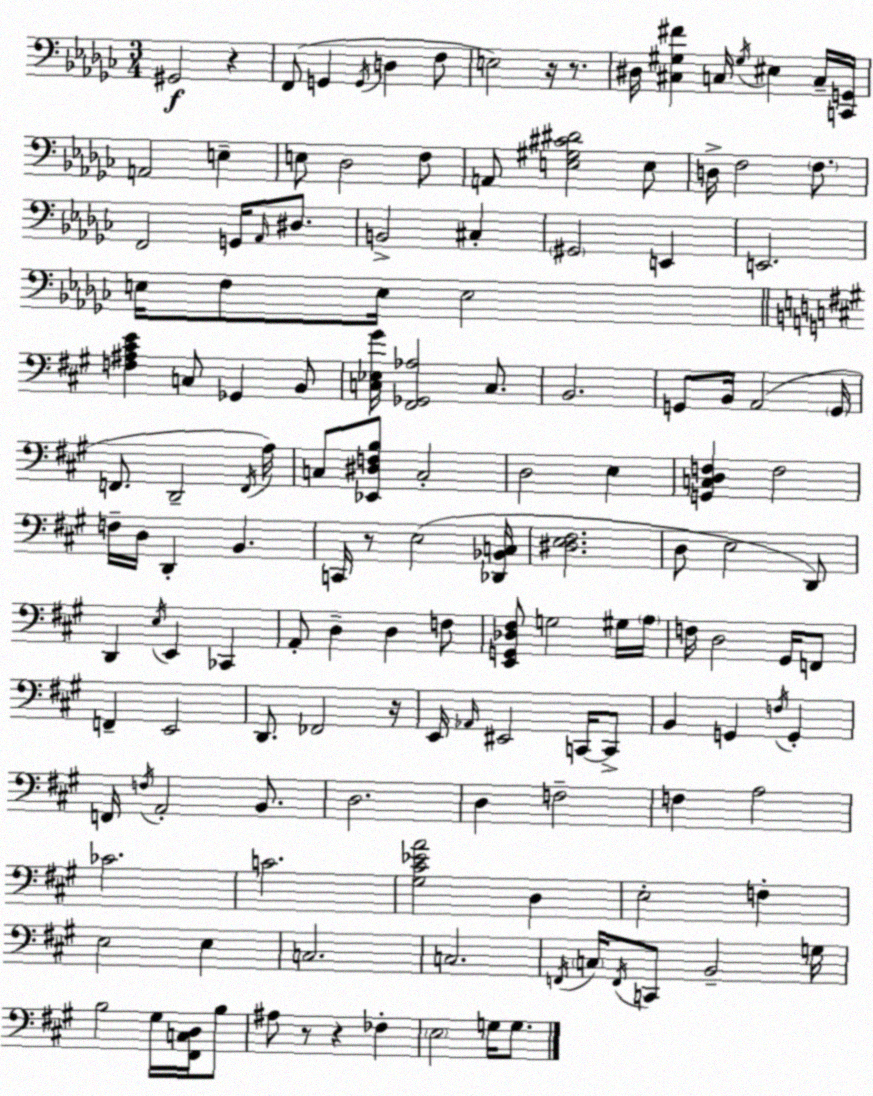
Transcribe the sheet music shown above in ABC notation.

X:1
T:
M:3/4
L:1/8
K:Ebm clef=bass
!f!^G,,4 z2 | (F,, =G,,2 {/=G,,/2} =D,2 F, | =E,4) z/2 z3/2 | ^D,/2 [^C,^G,^F]2 =C,/2 {/^G,/2} ^E,2 !tenuto!=C,/2 [=C,,=G,,]/2 |
=A,,4 !tenuto!=E,2 | =E, D,4 F, | =A,, [=E,^G,^C^D]4 =E, | !accent!=D,/2 F,4 F,3/2 |
F,,4 =G,,/2 {A,,/2} ^D,3/2 | !accent!=B,,4 .^C,2 | ^G,,4 =E,,2 | =E,,6 |
=E,/2 F, =E,/2 =E,4 ||
K:A clef=bass
[=F,^A,CE]2 =C, _G,,2 B,, | [=C,_E,G]/2 [F,,_G,,_A,]4 =C,3/2 | B,,6 | =G,, B,,/2 (A,,4 =G,,/2 |
=F,,3/2 !tenuto!D,,4 {/=F,,/2} A,/2) | =C, [_E,,^D,=F,B,] .=C,4 | D,4 E,2 | [=G,,=C,D,=F,]2 =F,4 |
!tenuto!=F,/2 D,/2 .D,,2 B,,3 | =C,,/2 z (E,4 [_D,,_B,,=C,]/2 | [^D,E,F,]6 | D, E,4 D,,) |
D,,2 {/E,/2} E,,2 _C,,2 | .A,, !tenuto!D,2 D,2 =F, | [E,,=G,,_D,F,] =G,4 ^G,/2 A,/2 | =F,/2 D,4 G,,/2 =F,, |
!tenuto!=F,,2 E,,4 | D,,3/2 _F,,4 z/2 | E,,/2 {_A,,/2} ^E,,4 =C,,/2- !accent!=C,, | B,,2 =G,,2 {/=F,/2} .=G,,2 |
=F,,/2 {/=F,/2} .A,,4 B,,3/2 | D,6 | D,2 !tenuto!=F,4 | =F,2 A,4 |
_C6 | =C6 | [G,C_EA]4 D,2 | .E,4 .=F,2 |
E,4 E,2 | =C,6 | =C,6 | {/=F,,/2} =C,/2 {/=F,,/2} =C,, !tenuto!B,,4 =G,/2 |
B,4 G,/2 [F,,=C,D,]/2 B, | ^A, z z2 ._F,2 | E,4 =G,/2 =G,3/2 |]